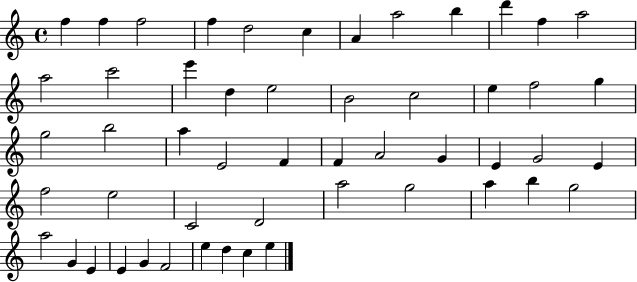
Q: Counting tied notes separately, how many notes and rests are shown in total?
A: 52